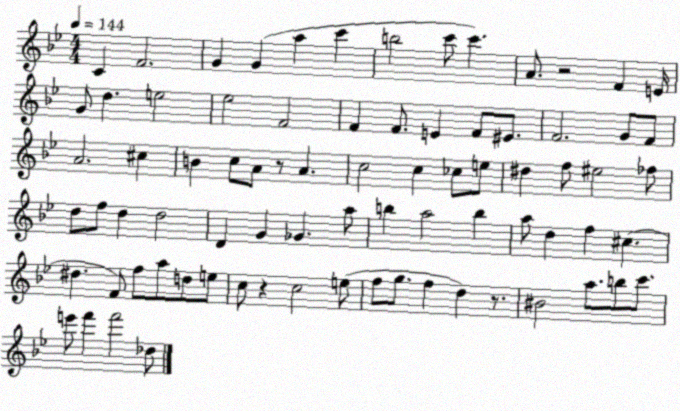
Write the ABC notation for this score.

X:1
T:
M:4/4
L:1/8
Q:1/4=144
K:Bb
C2 F6 | G2 (G2 a2 c'2 | =b4 c' c'3) | A3/2 z4 F2 =E/2 |
G d3 =e4 | e4 F4 | F2 F3/2 =E2 F ^E3/2 | F6 G F |
A6 ^c2 | =B2 c A z A3 | c4 c2 _c =e | ^d2 f ^e4 _f |
d f d2 d4 | D2 G2 _G3 a | =b2 a4 =b2 | a d2 f2 (^c3 |
^d3 F) f a =d =e | c z2 c4 (=e | f g3/2 f2 d2) z3/2 | ^B4 a3/2 =b c'3/2 |
=e' f'2 f'4 _d |]